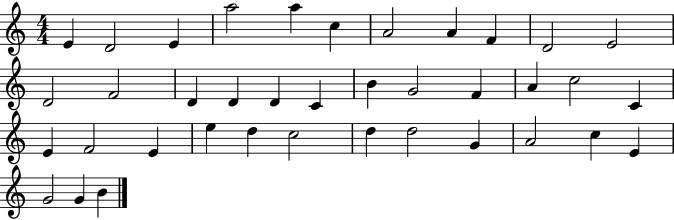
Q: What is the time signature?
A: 4/4